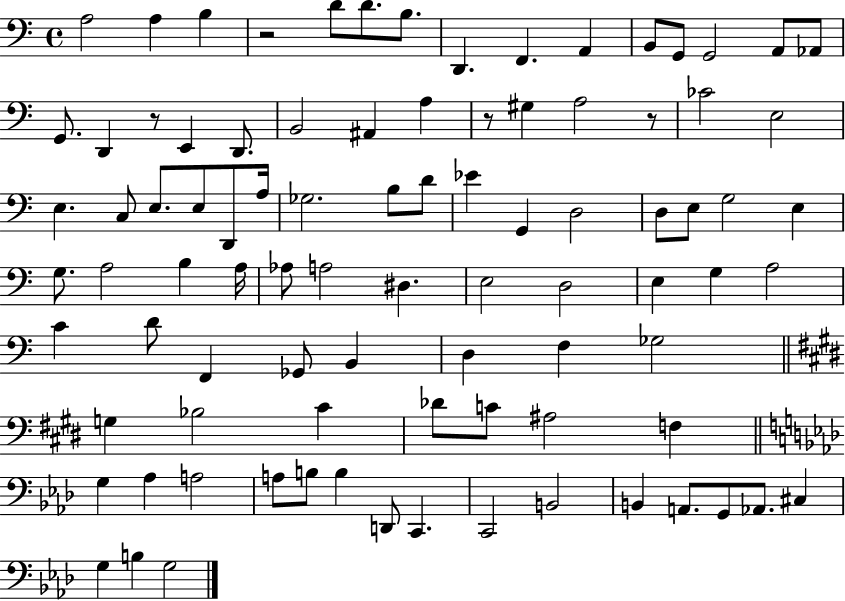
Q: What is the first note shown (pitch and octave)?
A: A3